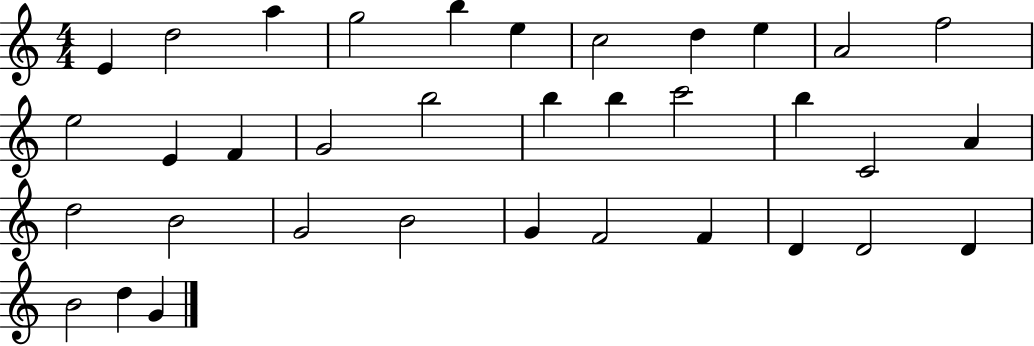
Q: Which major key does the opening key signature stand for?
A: C major